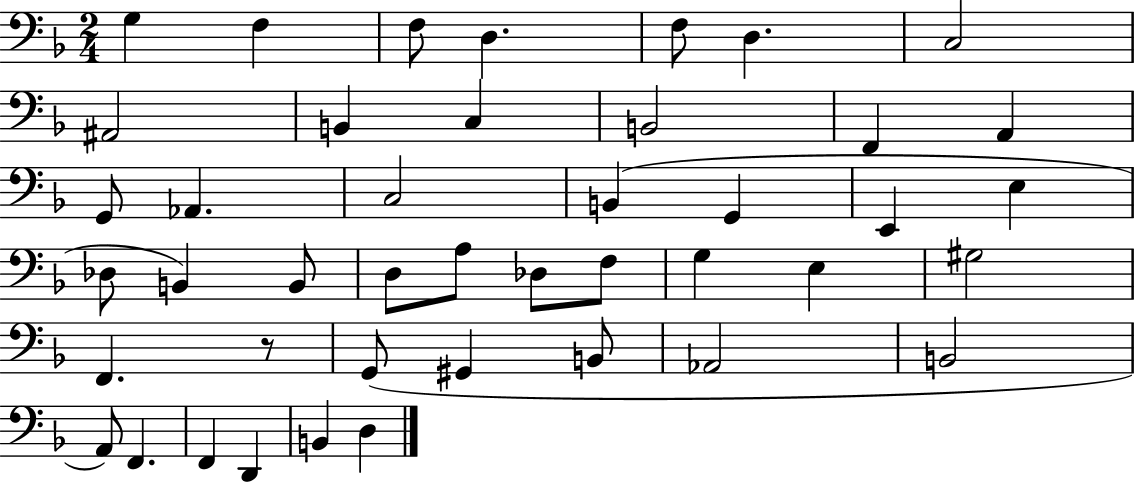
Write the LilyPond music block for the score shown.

{
  \clef bass
  \numericTimeSignature
  \time 2/4
  \key f \major
  g4 f4 | f8 d4. | f8 d4. | c2 | \break ais,2 | b,4 c4 | b,2 | f,4 a,4 | \break g,8 aes,4. | c2 | b,4( g,4 | e,4 e4 | \break des8 b,4) b,8 | d8 a8 des8 f8 | g4 e4 | gis2 | \break f,4. r8 | g,8( gis,4 b,8 | aes,2 | b,2 | \break a,8) f,4. | f,4 d,4 | b,4 d4 | \bar "|."
}